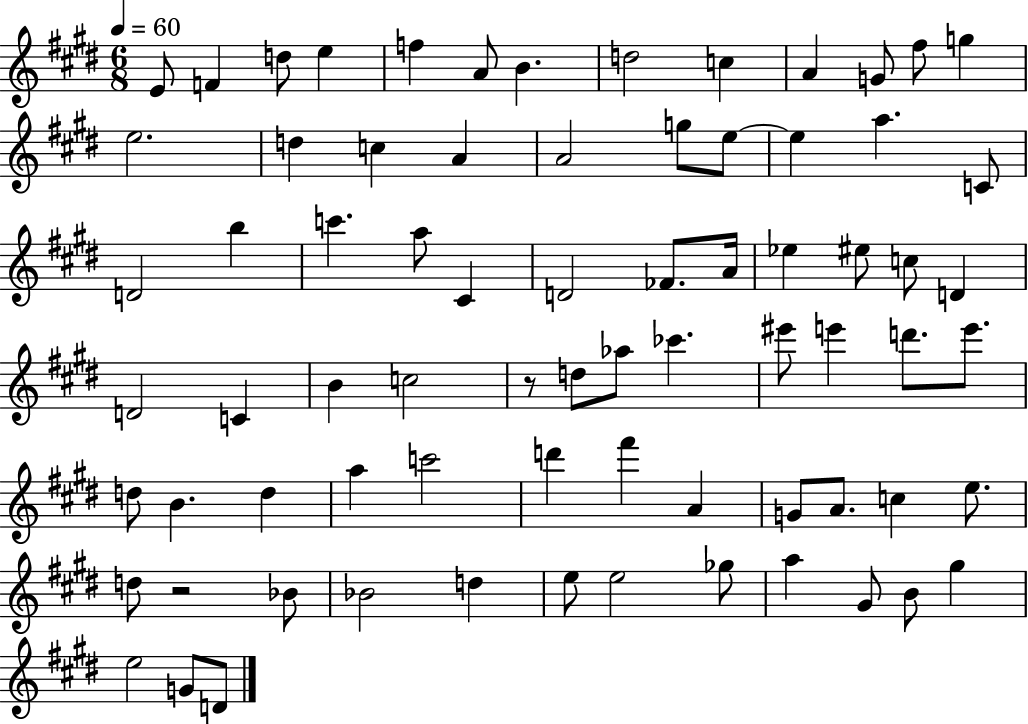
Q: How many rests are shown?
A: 2